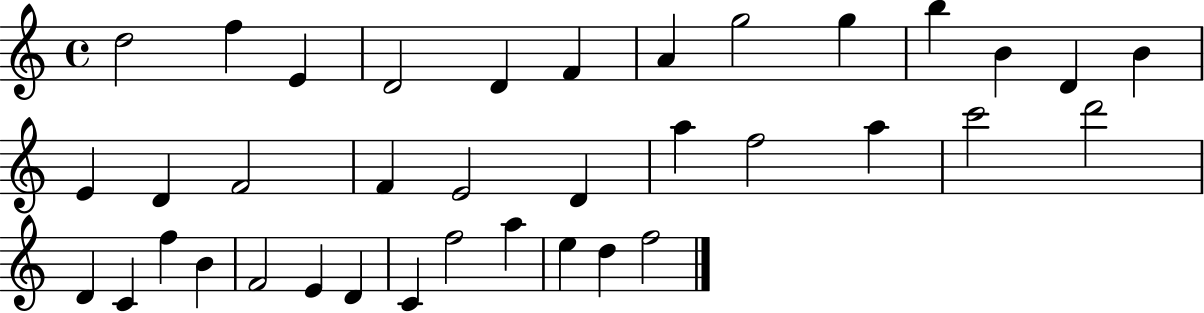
D5/h F5/q E4/q D4/h D4/q F4/q A4/q G5/h G5/q B5/q B4/q D4/q B4/q E4/q D4/q F4/h F4/q E4/h D4/q A5/q F5/h A5/q C6/h D6/h D4/q C4/q F5/q B4/q F4/h E4/q D4/q C4/q F5/h A5/q E5/q D5/q F5/h